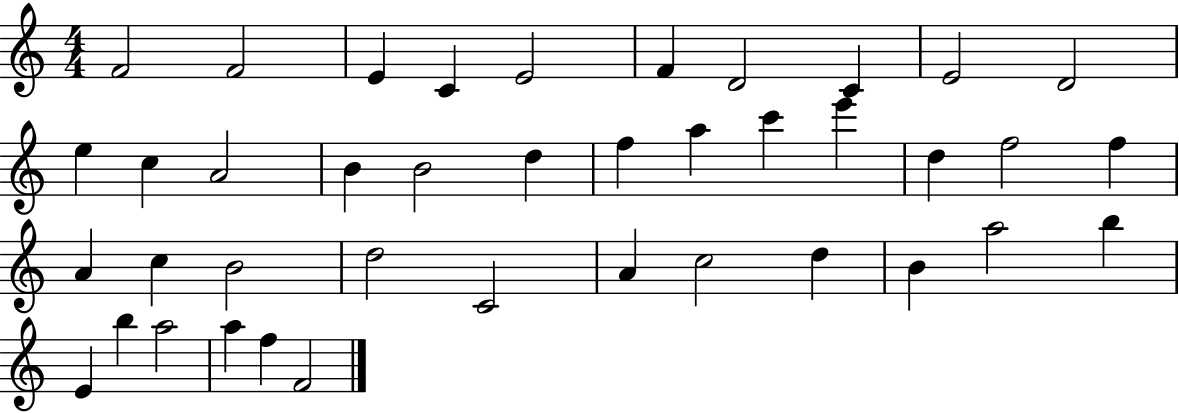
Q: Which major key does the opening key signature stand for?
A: C major